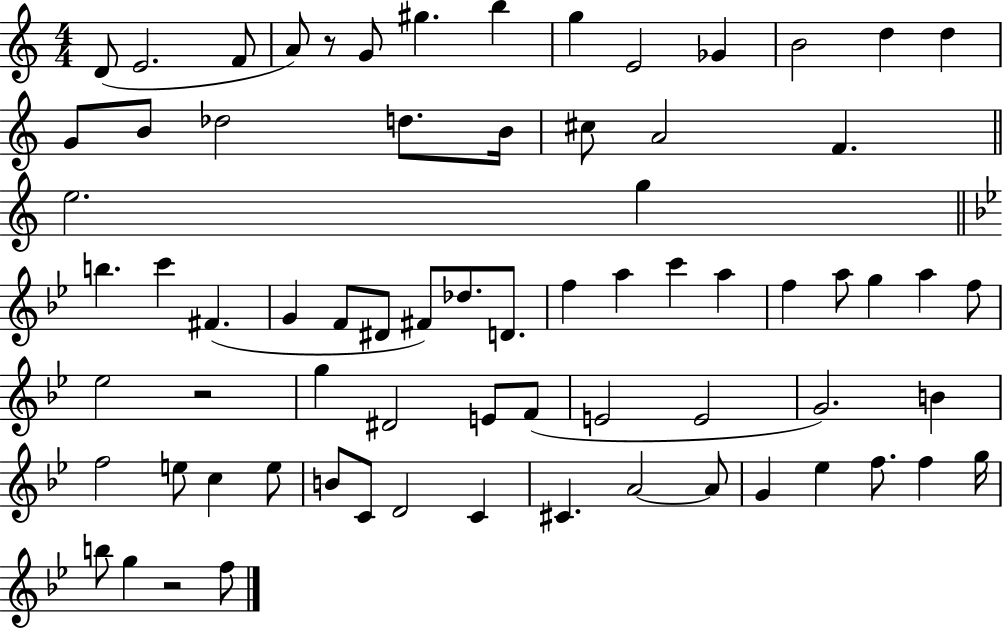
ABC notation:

X:1
T:
M:4/4
L:1/8
K:C
(D E6 F | A) z G ^g3 b2 | g2 E4 _G2 | B4 d2 d2 |
G B _d4 =d3/2 B/2 | ^c A4 F3 ||
K:Am
e6 g2 ||
K:Bb
=b3 c'2 (^F3 | G2 F ^D ^F) _d3/2 =D3/2 | f2 a2 c'2 a2 | f2 a g2 a2 f |
e4 z4 | g2 ^D4 =E (F | =E4 =E4 | G6) =B2 |
f4 =e c2 =e | =B C D4 C2 | ^C3 A4- A | G2 e2 f3/2 f2 g/2 |
=b g2 z4 f |]